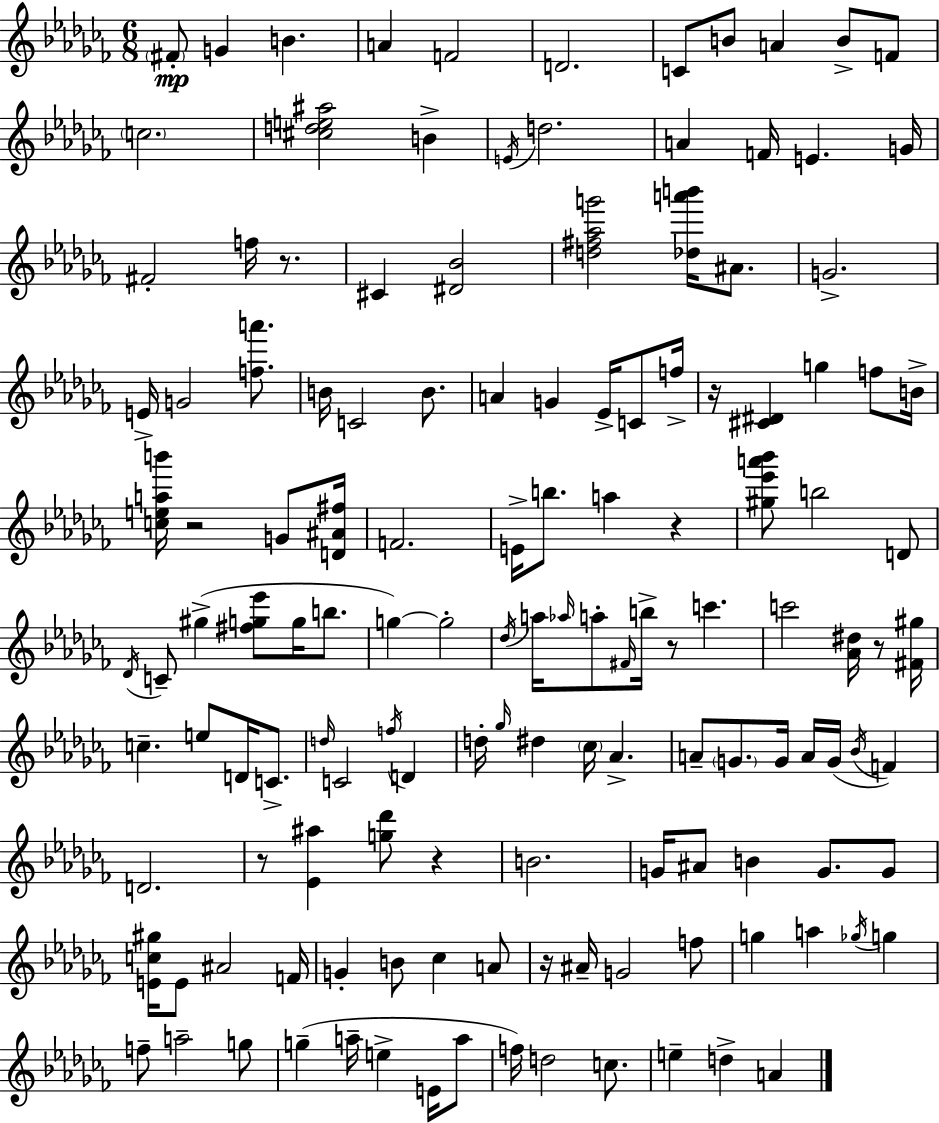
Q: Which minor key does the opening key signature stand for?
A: Ab minor